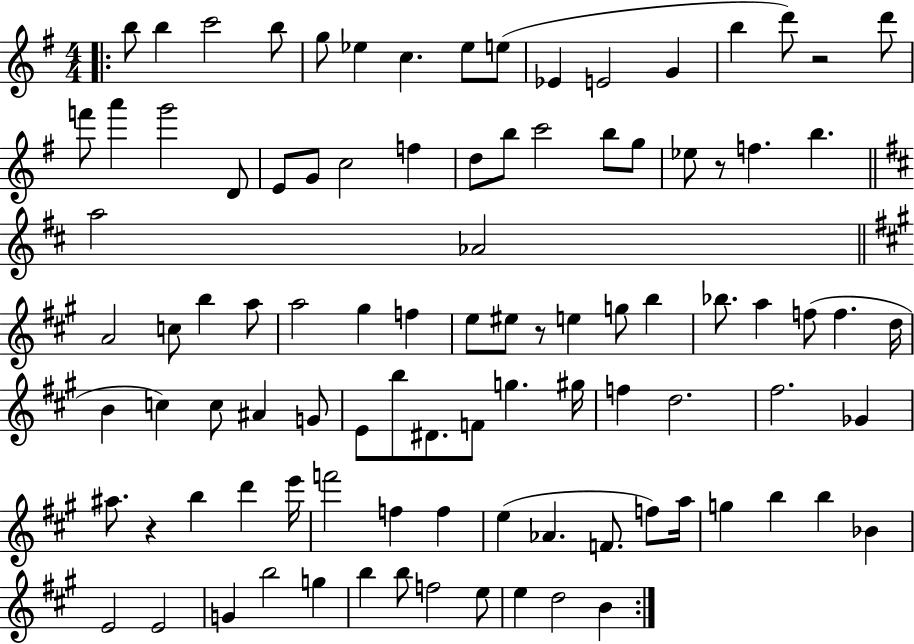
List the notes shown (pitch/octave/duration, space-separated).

B5/e B5/q C6/h B5/e G5/e Eb5/q C5/q. Eb5/e E5/e Eb4/q E4/h G4/q B5/q D6/e R/h D6/e F6/e A6/q G6/h D4/e E4/e G4/e C5/h F5/q D5/e B5/e C6/h B5/e G5/e Eb5/e R/e F5/q. B5/q. A5/h Ab4/h A4/h C5/e B5/q A5/e A5/h G#5/q F5/q E5/e E#5/e R/e E5/q G5/e B5/q Bb5/e. A5/q F5/e F5/q. D5/s B4/q C5/q C5/e A#4/q G4/e E4/e B5/e D#4/e. F4/e G5/q. G#5/s F5/q D5/h. F#5/h. Gb4/q A#5/e. R/q B5/q D6/q E6/s F6/h F5/q F5/q E5/q Ab4/q. F4/e. F5/e A5/s G5/q B5/q B5/q Bb4/q E4/h E4/h G4/q B5/h G5/q B5/q B5/e F5/h E5/e E5/q D5/h B4/q